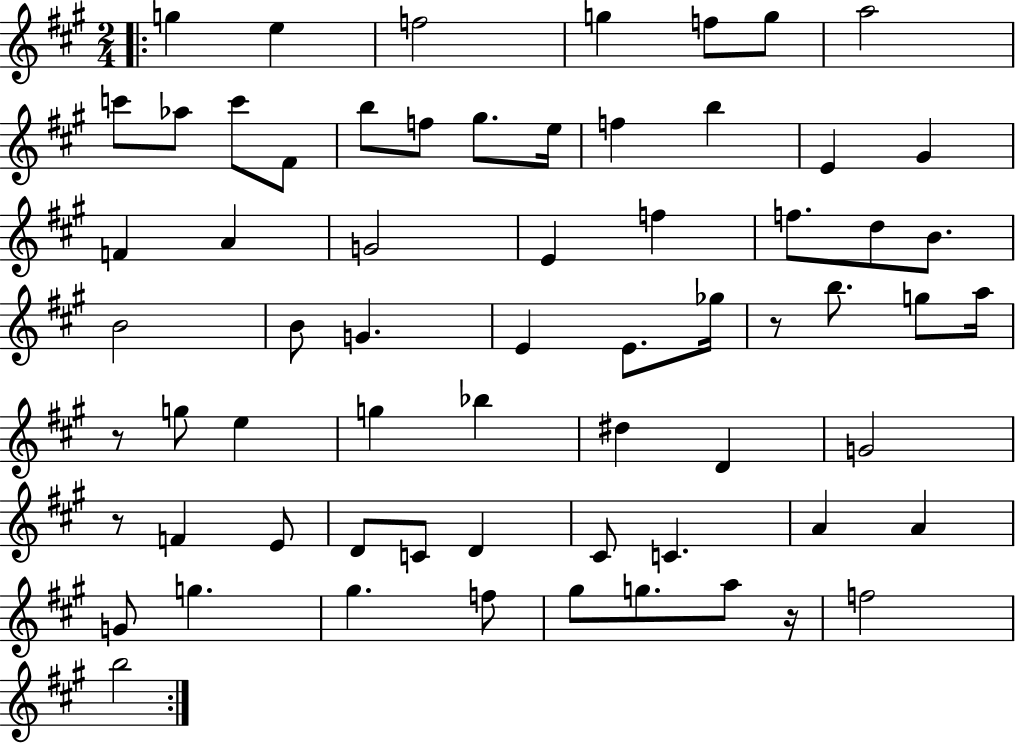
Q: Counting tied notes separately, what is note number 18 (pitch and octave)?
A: E4